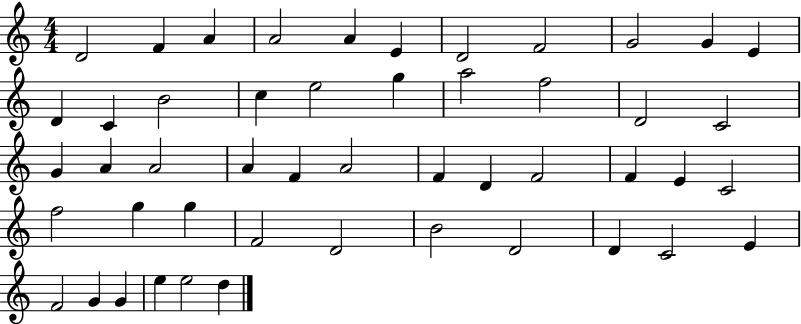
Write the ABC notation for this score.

X:1
T:
M:4/4
L:1/8
K:C
D4 F2 A2 | A4 A2 E2 | D4 F4 | G4 G2 E2 |
D2 C2 B4 | c2 e4 g2 | a4 f4 | D4 C4 |
G2 A2 A4 | A2 F2 A4 | F2 D2 F4 | F2 E2 C4 |
f4 g2 g2 | F4 D4 | B4 D4 | D2 C4 E2 |
F4 G2 G2 | e2 e4 d2 |]